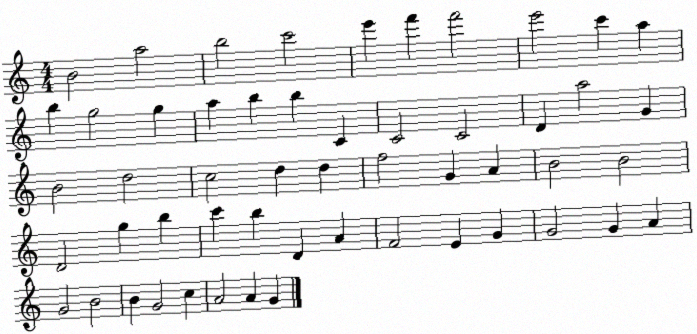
X:1
T:
M:4/4
L:1/8
K:C
B4 a4 | b4 c'4 | e'2 f'2 f'4 | e'4 c'2 a2 |
b2 g4 g2 | a2 b2 b2 C2 | C4 C4 | D2 a4 G2 |
B4 d4 | c4 d2 d2 | f4 G2 A2 | B4 B4 |
D4 g2 b2 | c'2 b2 D2 A2 | F4 E2 G2 | G4 G2 A2 |
G4 B4 | B2 G4 c2 | A4 A2 G2 |]